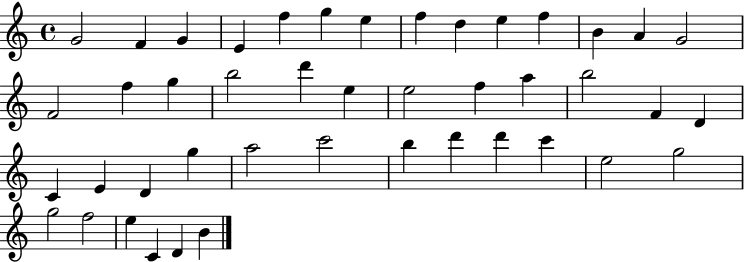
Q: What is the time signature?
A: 4/4